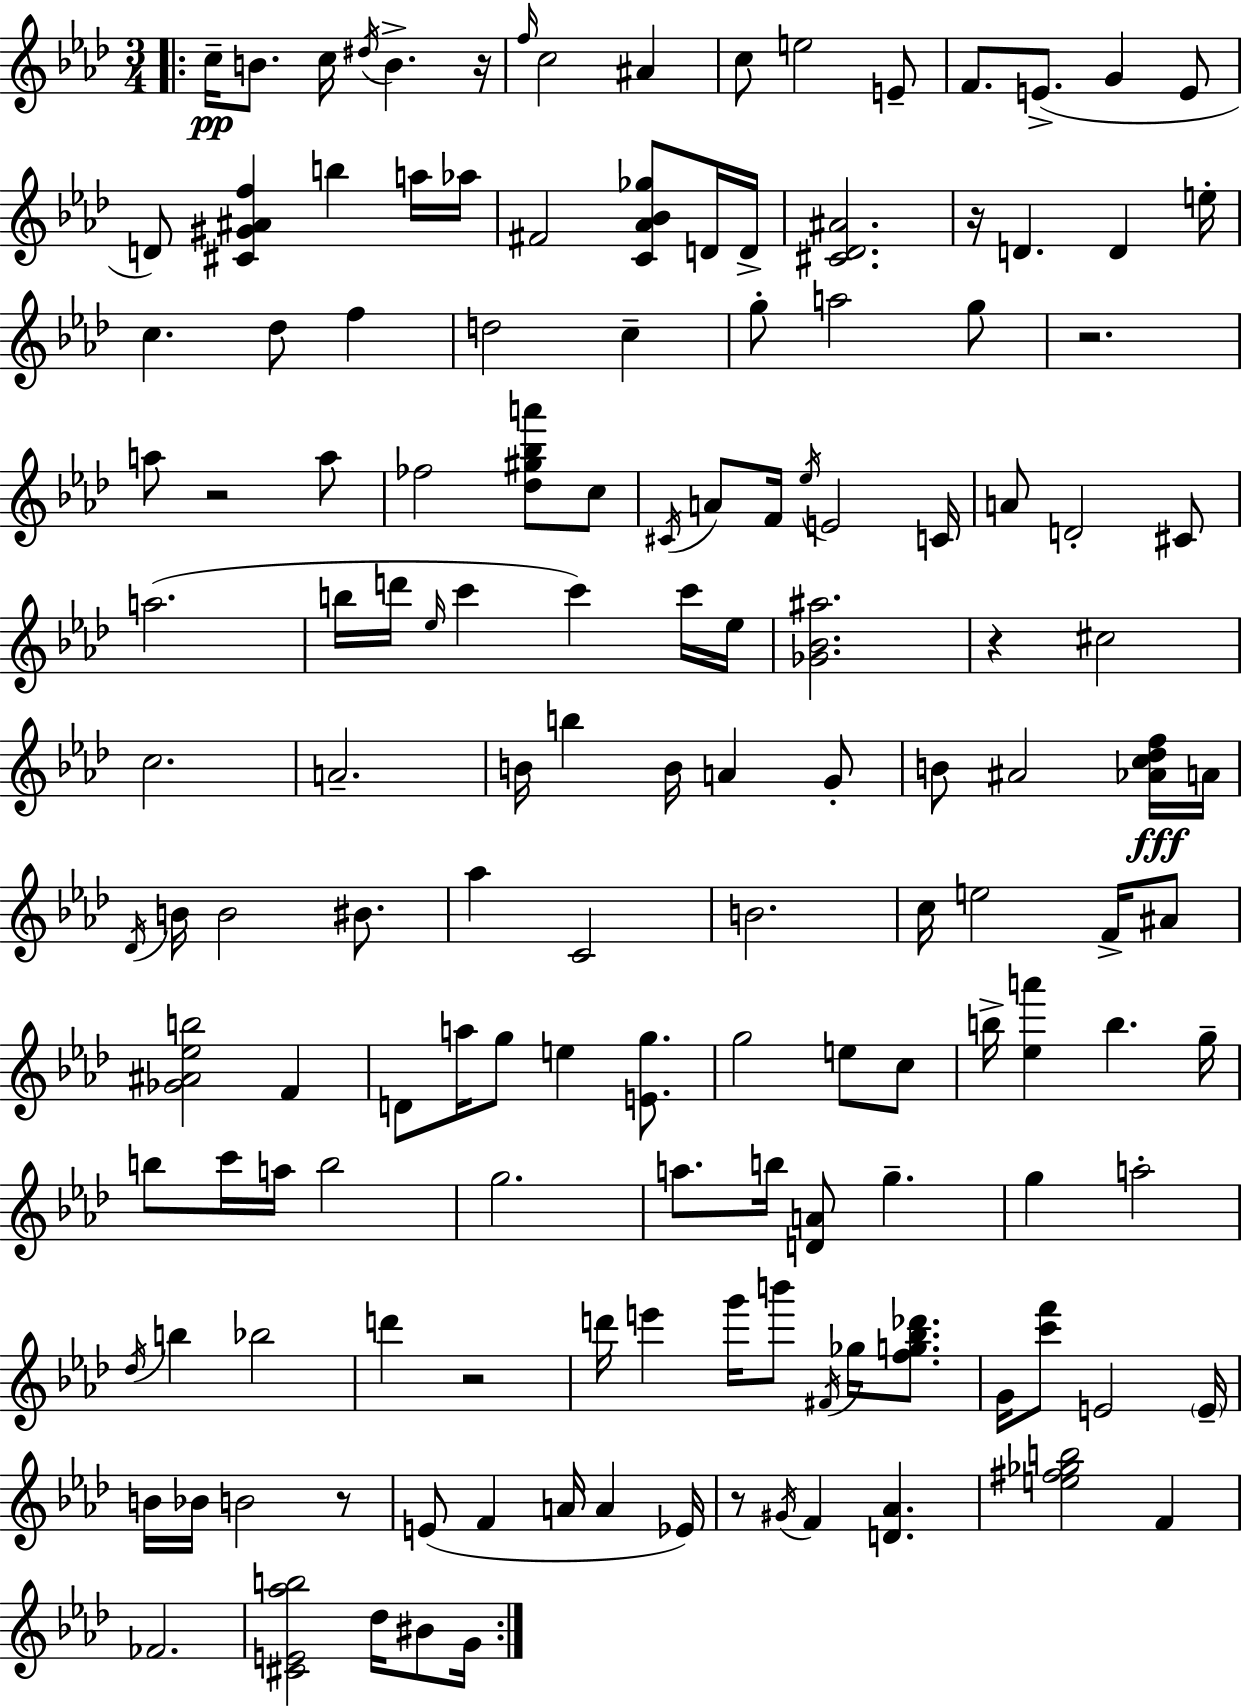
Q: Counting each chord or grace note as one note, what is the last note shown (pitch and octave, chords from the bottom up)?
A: G4